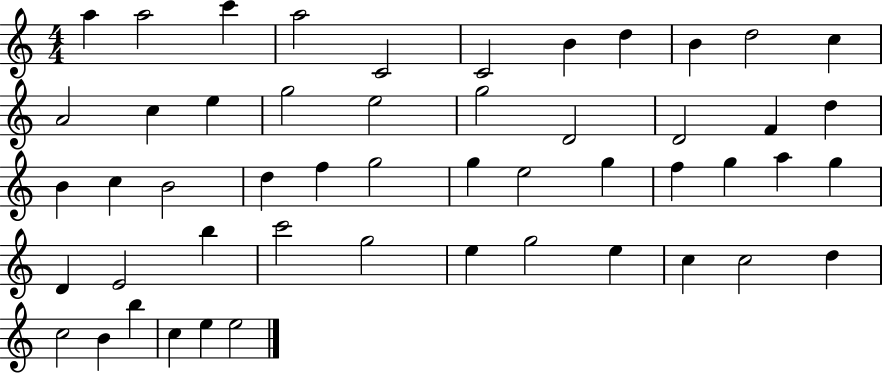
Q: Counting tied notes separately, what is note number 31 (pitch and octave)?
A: F5